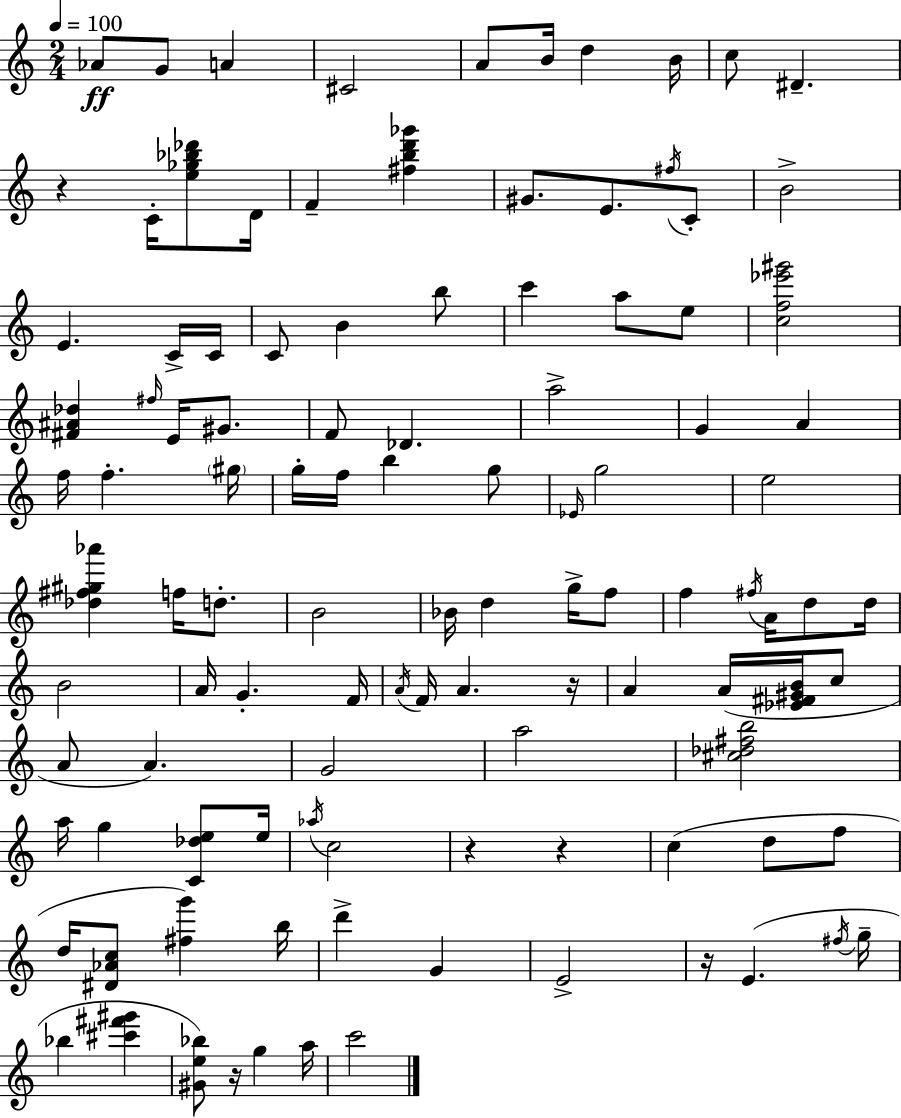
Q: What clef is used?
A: treble